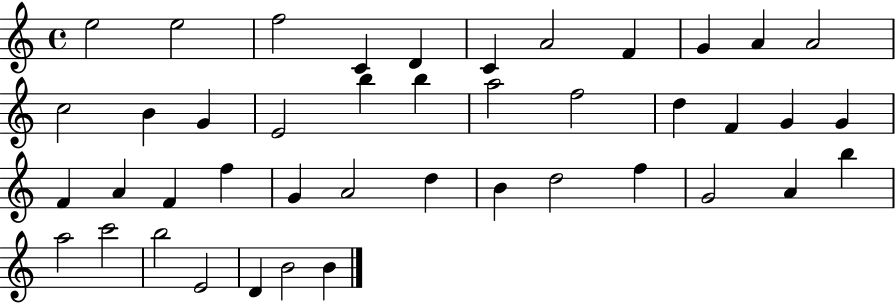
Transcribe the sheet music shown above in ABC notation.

X:1
T:
M:C
L:1/8
K:C
e4 e4 | f4 C2 D2 | C2 A4 F2 | G2 A2 A4 |
c4 B2 G2 | E4 b2 b2 | a4 f4 | d2 F2 G2 G2 |
F2 A2 F2 f2 | G2 A4 d2 | B2 d4 f2 | G4 A2 b2 |
a4 c'4 | b4 E4 | D2 B4 B2 |]